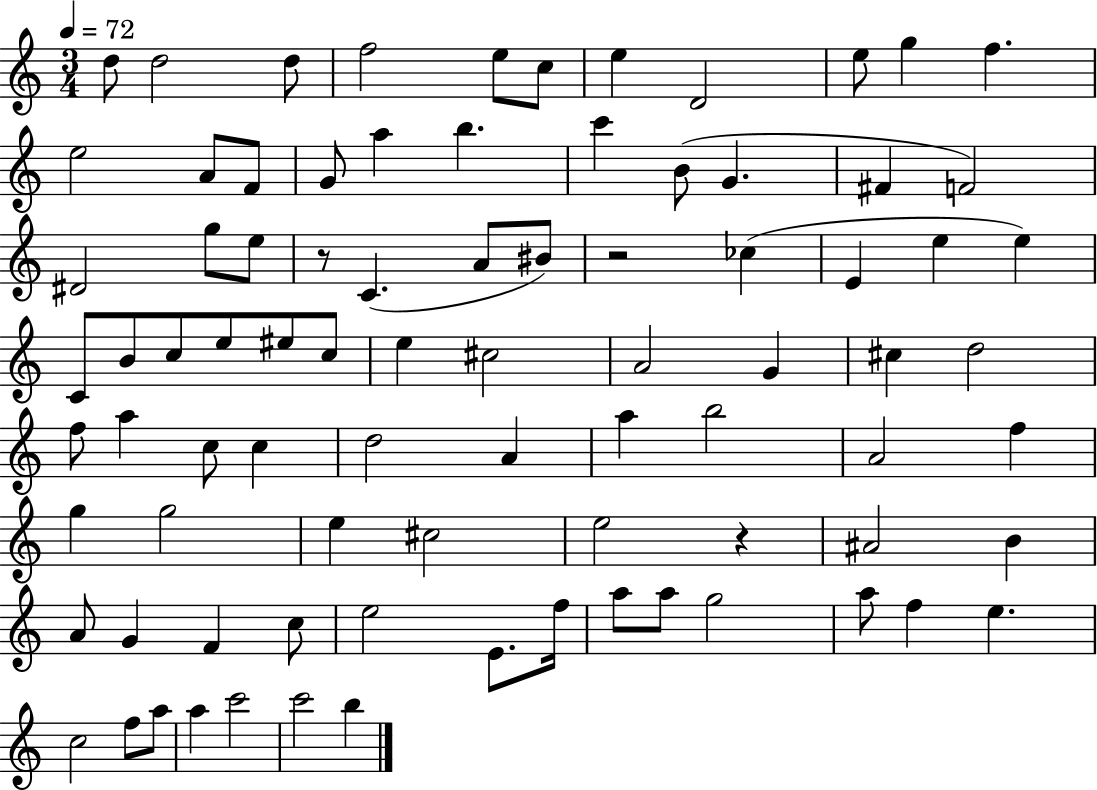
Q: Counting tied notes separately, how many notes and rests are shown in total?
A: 84